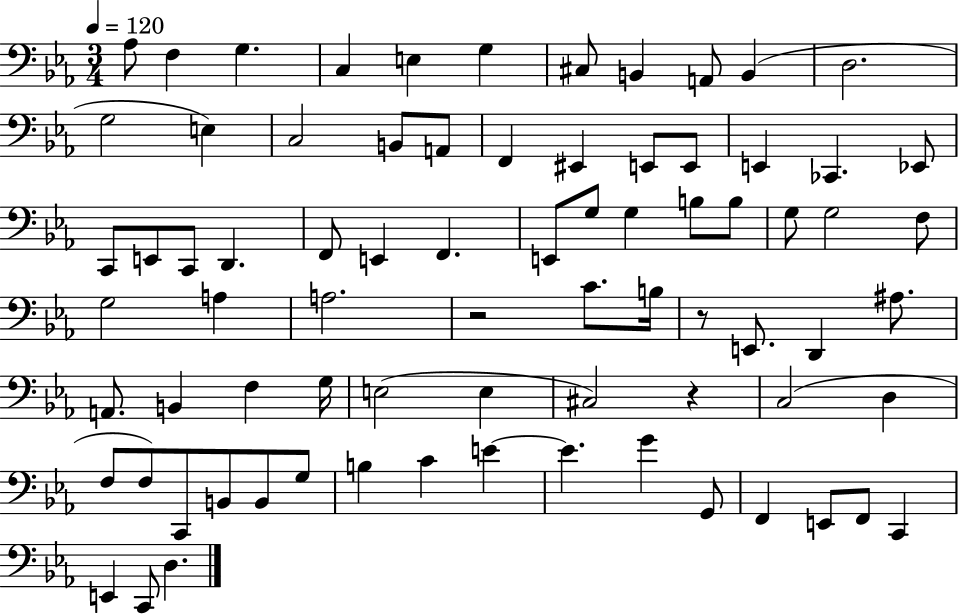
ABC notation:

X:1
T:
M:3/4
L:1/8
Q:1/4=120
K:Eb clef=bass
A, F,2 G,3 | C,2 =E,2 G,2 | ^C, =B,,2 =A,, (=B,,2 | D,6 |
G,4 =E,2) | C,4 =B,, =A,, | F,,2 ^E,,2 =E,, =E,, | =E,,2 _C,,3 _E,, |
C,, =E,, C,, D,,3 | F,, =E,,2 F,,3 | =E,, G, G,2 =B, =B, | G, G,4 F, |
G,4 =A,2 | =A,6 | z4 C3/2 =B,/2 | z =E,,3/2 D,,2 ^A,3/2 |
=A,,3/2 =B,,2 F,2 G,/2 | (=E,4 =E,2 | ^C,4) z2 | (C,4 D,2 |
F, F,) C,, =B,, =B,, G, | =B,2 C2 =E2- | =E3 G2 G,, | F,,2 =E,, F,, C,,2 |
=E,,2 C,, D,3 |]